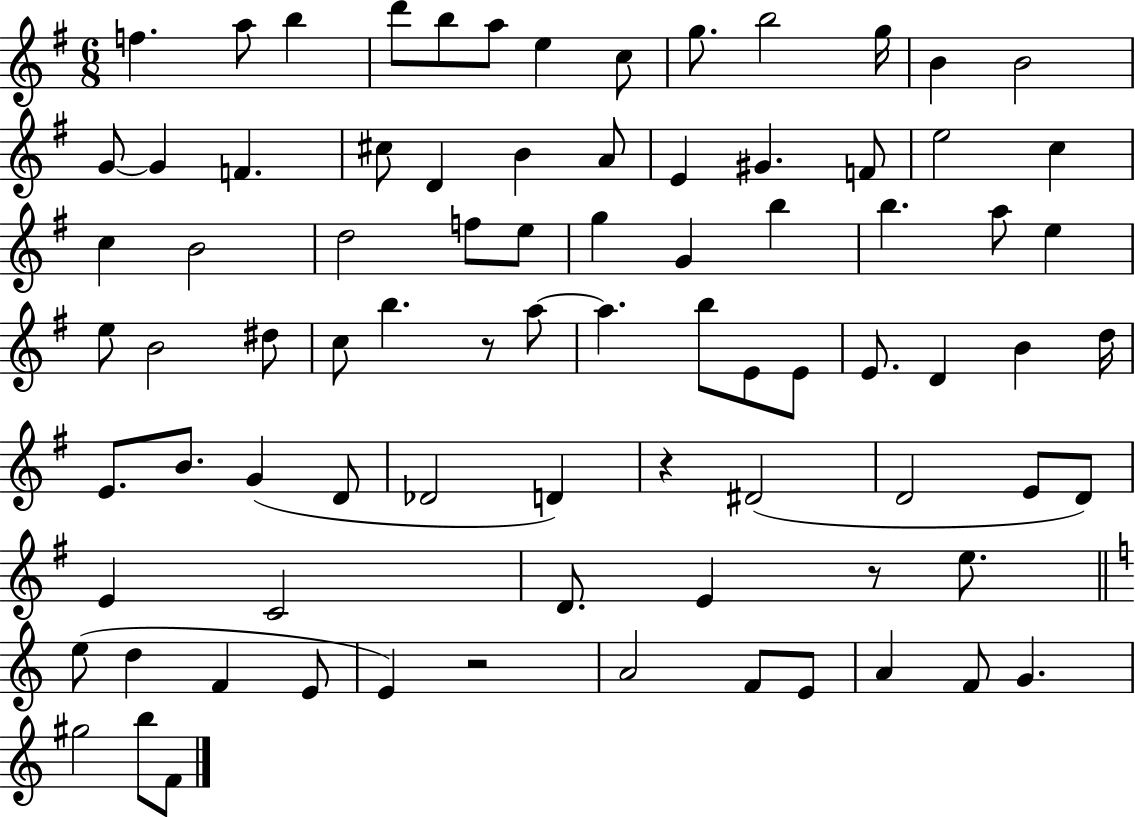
X:1
T:
M:6/8
L:1/8
K:G
=f3 a b2 | d' b a e2 c | g3/2 b4 g/2 | B2 B4 |
G- G2 =F3 | ^c D2 B2 A | E2 ^G3 =F | e4 c2 |
c2 B4 | d4 =f e | g2 G2 b2 | b3 a e2 |
e B4 ^d | c b3 z a- | a3 b E E | E3/2 D2 B2 d/2 |
E3/2 B3/2 (G2 D | _D4 =D2) | z2 (^D4 | D4 E D) |
E2 C4 | D3/2 E2 z e3/2 ||
K:C
(e d2 F2 E | E2) z4 | A4 F E | A2 F G3 |
^g4 b F |]